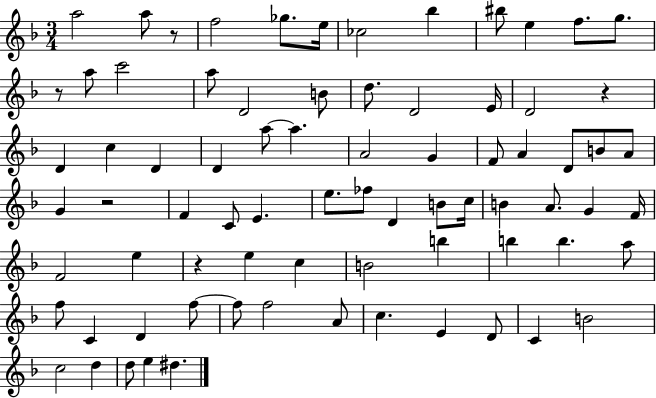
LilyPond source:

{
  \clef treble
  \numericTimeSignature
  \time 3/4
  \key f \major
  a''2 a''8 r8 | f''2 ges''8. e''16 | ces''2 bes''4 | bis''8 e''4 f''8. g''8. | \break r8 a''8 c'''2 | a''8 d'2 b'8 | d''8. d'2 e'16 | d'2 r4 | \break d'4 c''4 d'4 | d'4 a''8~ a''4. | a'2 g'4 | f'8 a'4 d'8 b'8 a'8 | \break g'4 r2 | f'4 c'8 e'4. | e''8. fes''8 d'4 b'8 c''16 | b'4 a'8. g'4 f'16 | \break f'2 e''4 | r4 e''4 c''4 | b'2 b''4 | b''4 b''4. a''8 | \break f''8 c'4 d'4 f''8~ | f''8 f''2 a'8 | c''4. e'4 d'8 | c'4 b'2 | \break c''2 d''4 | d''8 e''4 dis''4. | \bar "|."
}